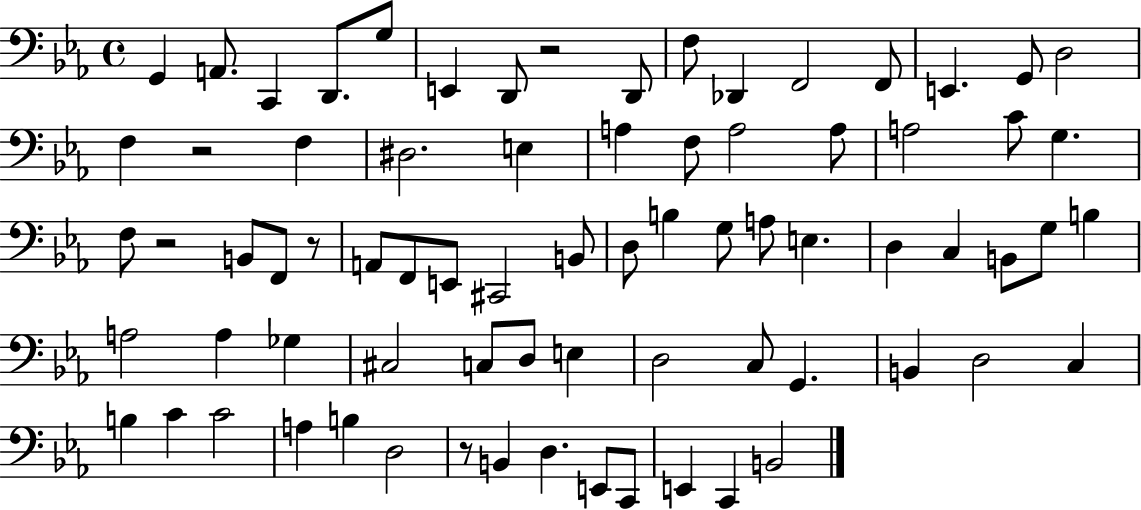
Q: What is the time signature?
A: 4/4